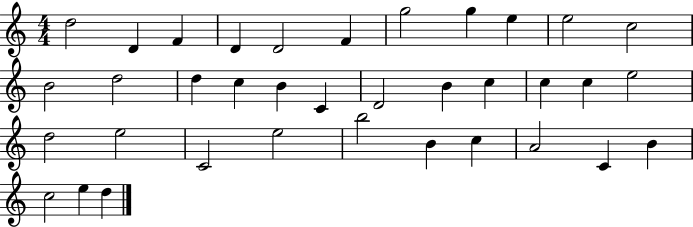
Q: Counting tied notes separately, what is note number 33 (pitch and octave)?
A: B4